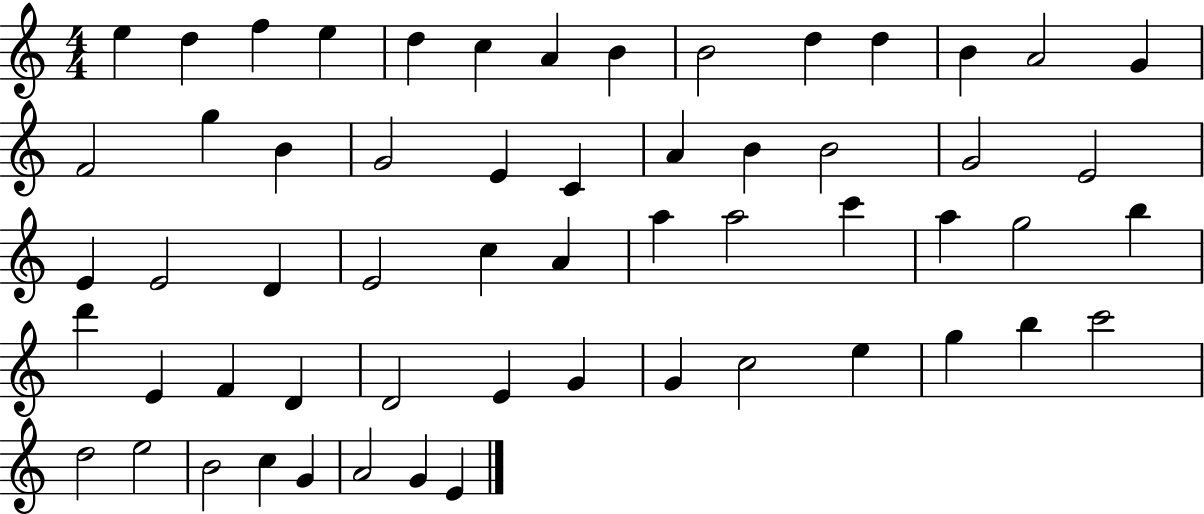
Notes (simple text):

E5/q D5/q F5/q E5/q D5/q C5/q A4/q B4/q B4/h D5/q D5/q B4/q A4/h G4/q F4/h G5/q B4/q G4/h E4/q C4/q A4/q B4/q B4/h G4/h E4/h E4/q E4/h D4/q E4/h C5/q A4/q A5/q A5/h C6/q A5/q G5/h B5/q D6/q E4/q F4/q D4/q D4/h E4/q G4/q G4/q C5/h E5/q G5/q B5/q C6/h D5/h E5/h B4/h C5/q G4/q A4/h G4/q E4/q